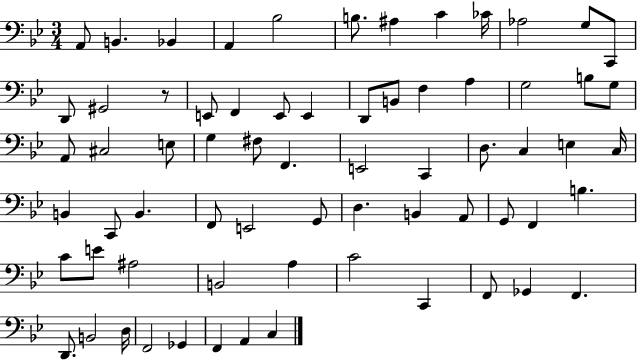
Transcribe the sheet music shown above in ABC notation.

X:1
T:
M:3/4
L:1/8
K:Bb clef=bass
A,, =B,,3 _B,,2 | A,,2 B,4 | =B,3/2 ^A,2 C2 _C/2 | _A,4 G, C,, |
D,, ^G,,4 z | =E,, F,,2 =E,, =E,,2 | D,, =B,, F,2 A,2 | G,4 =B, G, |
A,, ^C,4 =E, | G,2 ^F, =F,,3 | =E,,4 C,,2 | D,3/2 C,2 =E,2 C,/2 |
=B,,2 C,, =B,,3 | F,, =E,,4 G,, | D,3 =B,,2 A,, | G,, F,,2 =B,3 |
C =E ^A,4 | =B,,4 A,2 | C4 C,,2 | F,, _G,,2 F,,3 |
D,,3/2 =B,,4 D,/2 | F,,4 _G,,2 | F,,2 A,,2 C,2 |]